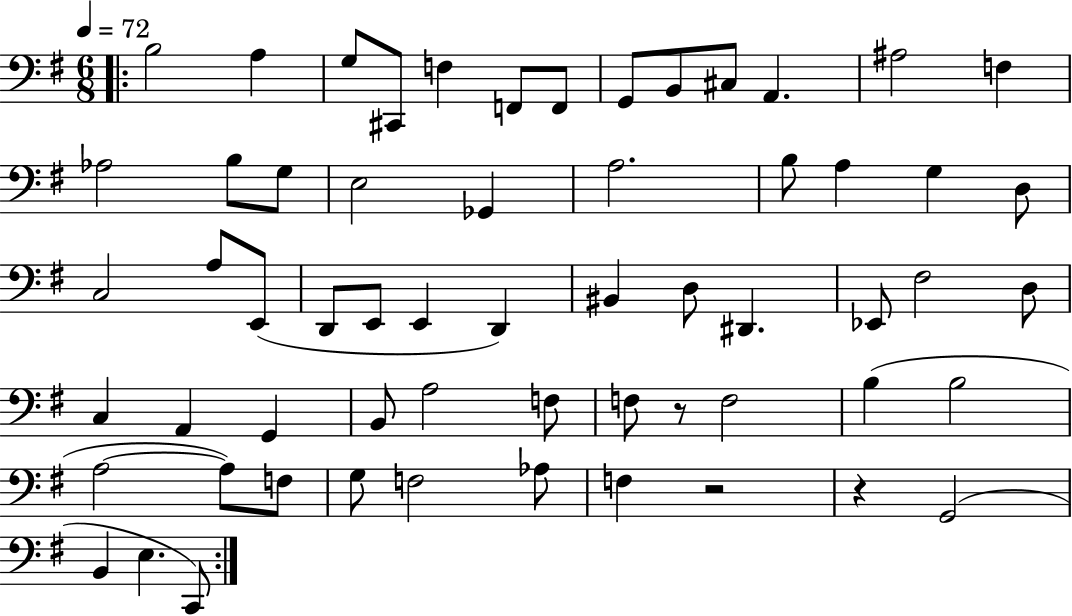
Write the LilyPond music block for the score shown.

{
  \clef bass
  \numericTimeSignature
  \time 6/8
  \key g \major
  \tempo 4 = 72
  \repeat volta 2 { \bar ".|:" b2 a4 | g8 cis,8 f4 f,8 f,8 | g,8 b,8 cis8 a,4. | ais2 f4 | \break aes2 b8 g8 | e2 ges,4 | a2. | b8 a4 g4 d8 | \break c2 a8 e,8( | d,8 e,8 e,4 d,4) | bis,4 d8 dis,4. | ees,8 fis2 d8 | \break c4 a,4 g,4 | b,8 a2 f8 | f8 r8 f2 | b4( b2 | \break a2~ a8) f8 | g8 f2 aes8 | f4 r2 | r4 g,2( | \break b,4 e4. c,8) | }
}